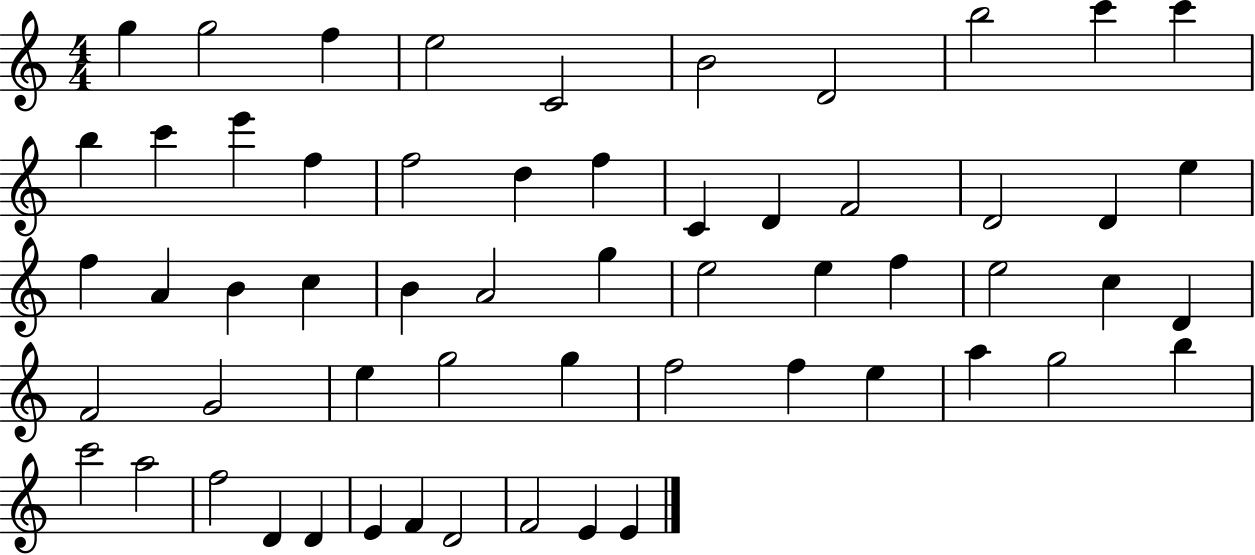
G5/q G5/h F5/q E5/h C4/h B4/h D4/h B5/h C6/q C6/q B5/q C6/q E6/q F5/q F5/h D5/q F5/q C4/q D4/q F4/h D4/h D4/q E5/q F5/q A4/q B4/q C5/q B4/q A4/h G5/q E5/h E5/q F5/q E5/h C5/q D4/q F4/h G4/h E5/q G5/h G5/q F5/h F5/q E5/q A5/q G5/h B5/q C6/h A5/h F5/h D4/q D4/q E4/q F4/q D4/h F4/h E4/q E4/q